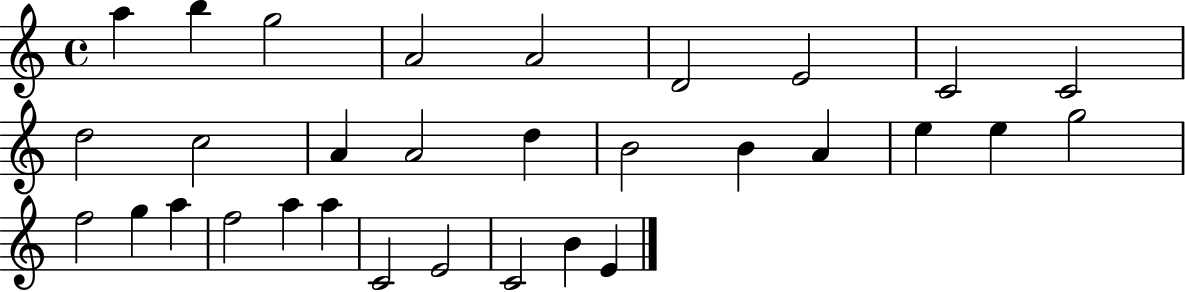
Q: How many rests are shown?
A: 0